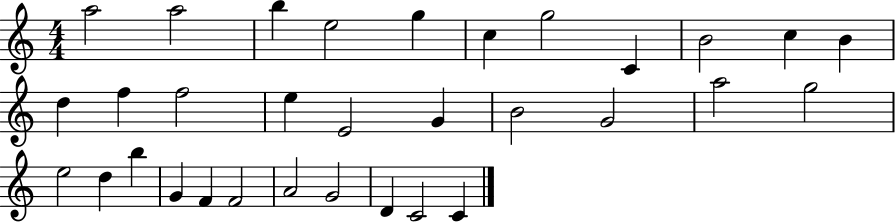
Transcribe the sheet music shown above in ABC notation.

X:1
T:
M:4/4
L:1/8
K:C
a4 a4 | b2 e4 g2 | c2 g4 C2 | B4 c2 B2 |
d2 f2 f4 | e2 E4 G2 | B4 G4 | a4 g4 |
e4 d2 b2 | G2 F2 F4 | A4 G4 | D2 C4 C2 |]